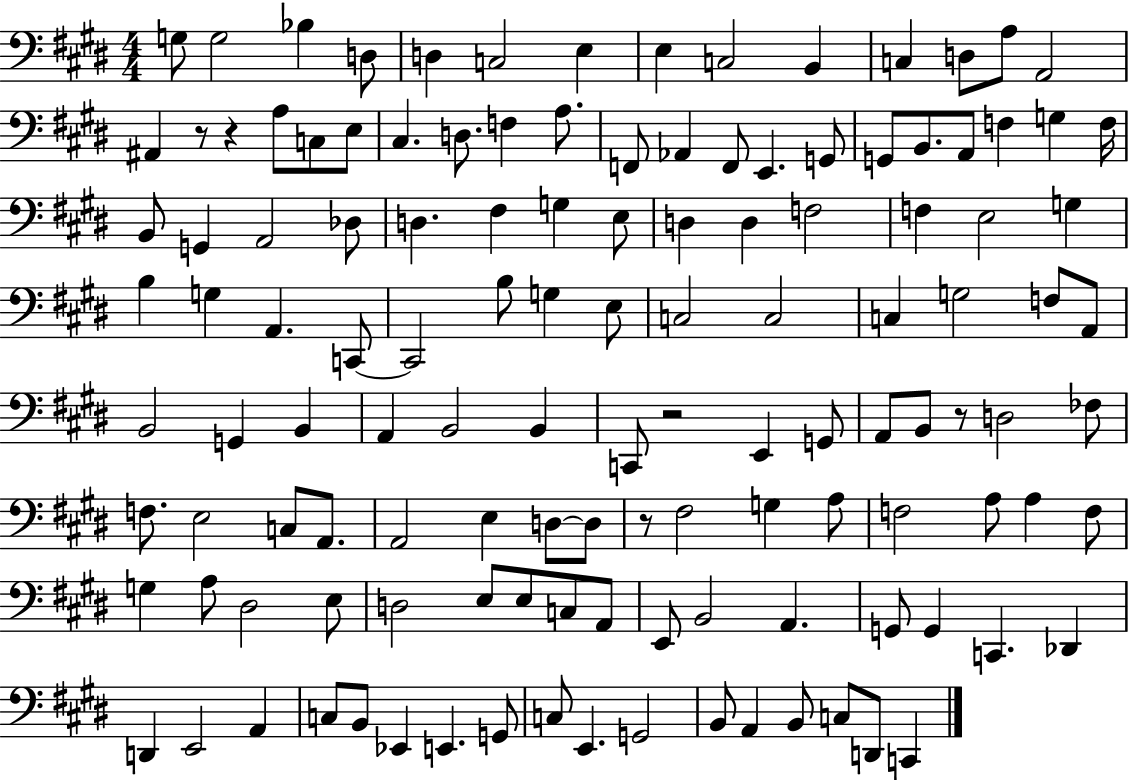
X:1
T:
M:4/4
L:1/8
K:E clef=bass
=G, =G,4 _B,2 =D, | =D,2 =C,4 E,2 | E,2 =C,4 B,,2 | =C,2 =D, A, A,,4 |
^A,,2 z z2 =A, =C, E, | C,3 =D,3/2 =F,2 A,3/2 | =F,, _A,,2 =F,, E,,3 =G,, | =G,, B,,3/2 A,, =F,2 =G,2 =F,/2 |
B,, =G,,2 A,,4 _D, | =D,3 F,2 =G,2 E, | =D,2 =D,2 =F,4 | =F,2 E,4 =G,2 |
B,2 =G,2 A,,3 =C,,- | =C,,4 B, =G,2 E, | =C,4 =C,4 | =C,2 =G,4 =F, A,, |
B,,4 =G,,2 B,,2 | A,,2 B,,4 B,,2 | =C,, z4 E,,2 =G,, | A,, B,, z =D,4 _F, |
=F,3/2 E,4 =C, A,,3/2 | A,,4 E,2 =D,- =D, | z F,4 =G,2 A, | =F,4 A, A,2 =F, |
=G,2 A, D,4 E, | =D,4 E, E, =C, A,, | E,, B,,4 A,,3 | =G,, =G,,2 =C,,3 _D,,2 |
=D,,2 E,,4 A,,2 | =C, B,, _E,,2 =E,,3 =G,, | =C, E,,3 =G,,4 | B,, A,,2 B,, =C, =D,, =C,,2 |]